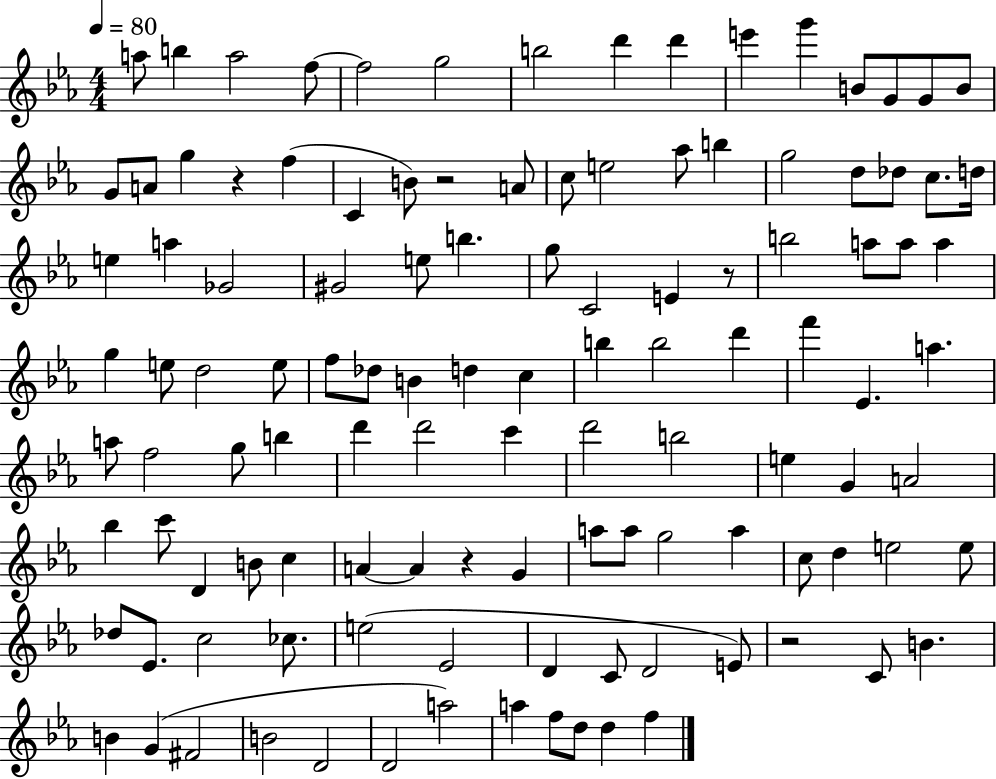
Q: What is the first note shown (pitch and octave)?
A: A5